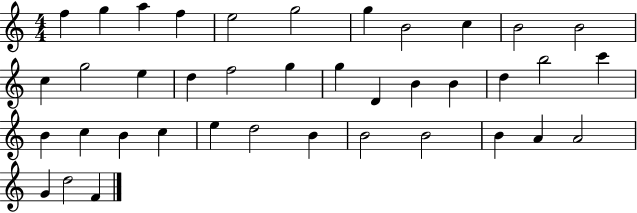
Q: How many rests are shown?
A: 0